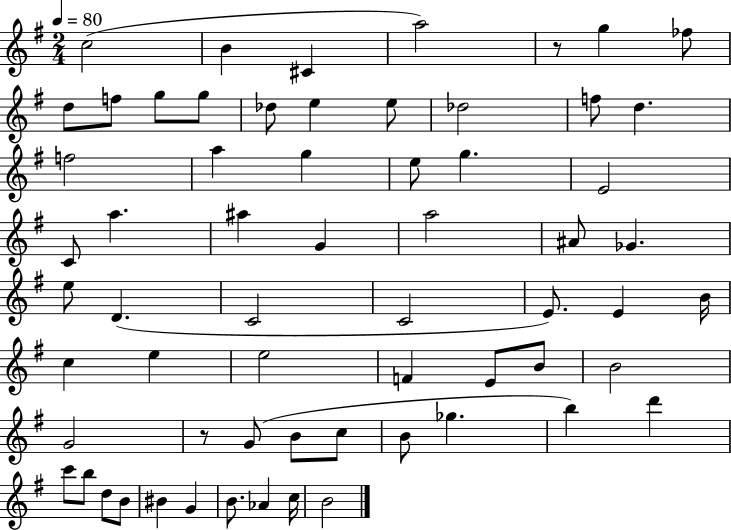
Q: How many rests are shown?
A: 2